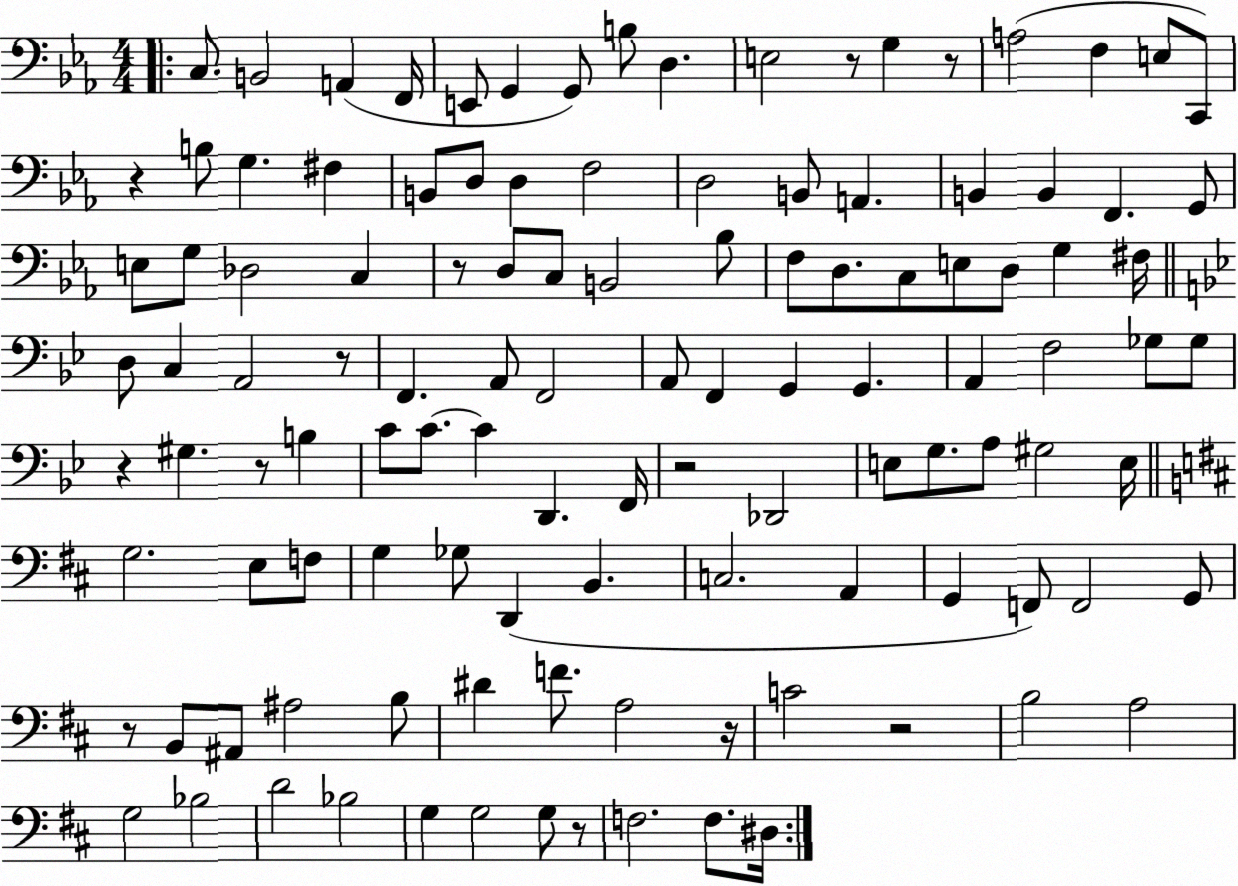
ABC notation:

X:1
T:
M:4/4
L:1/8
K:Eb clef=bass
|: C,3/2 =B,,4 (=A,,2 F,,/2 | =E,, G,,2 G,,) =B, D,3 | =E,4 z G,2 z | (=A,4 F,2 =E, C,,) |
z2 =B, G,3 ^F,2 | =B,, D, D,2 F,4 | D,4 =B,, =A,,3 | =B,,2 =B,,2 F,,3 G,, |
=E, G, _D,4 C,2 | z D, C, =B,,4 _B, | F, D,3/2 C, =E, D, G,2 ^F,/2 ||
K:Bb clef=bass
D, C,2 A,,4 z | F,,3 A,, F,,4 | A,, F,,2 G,,2 G,,3 | A,,2 F,4 _G, _G, |
z2 ^G,3 z =B,2 | C C3/2- C2 D,,3 F,,/2 | z4 _D,,4 | =E, G,3/2 A, ^G,4 =E,/2 ||
K:D clef=bass
G,6 E, =F, | G,2 _G, (D,,2 B,,3 | =C,6 A,,2 | G,,2 =F,,) =F,,4 G,, |
z B,, ^A,, ^A,4 B, | ^D2 =F3/2 A,4 z/2 | =C4 z4 | B,4 A,4 |
G,4 _B,4 | D4 _B,4 | G,2 G,4 G, z | =F,6 =F,3/2 ^D,/2 :|